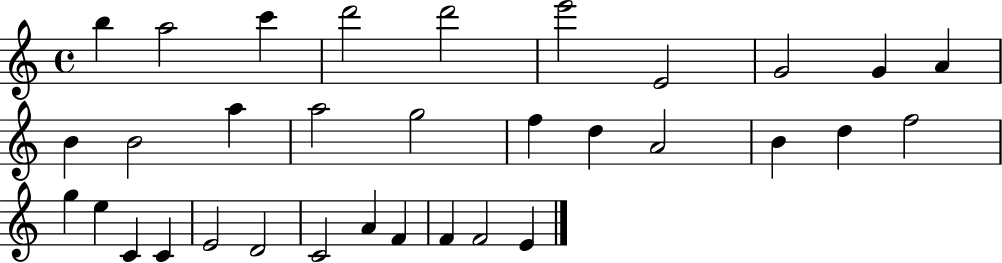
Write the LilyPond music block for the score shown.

{
  \clef treble
  \time 4/4
  \defaultTimeSignature
  \key c \major
  b''4 a''2 c'''4 | d'''2 d'''2 | e'''2 e'2 | g'2 g'4 a'4 | \break b'4 b'2 a''4 | a''2 g''2 | f''4 d''4 a'2 | b'4 d''4 f''2 | \break g''4 e''4 c'4 c'4 | e'2 d'2 | c'2 a'4 f'4 | f'4 f'2 e'4 | \break \bar "|."
}